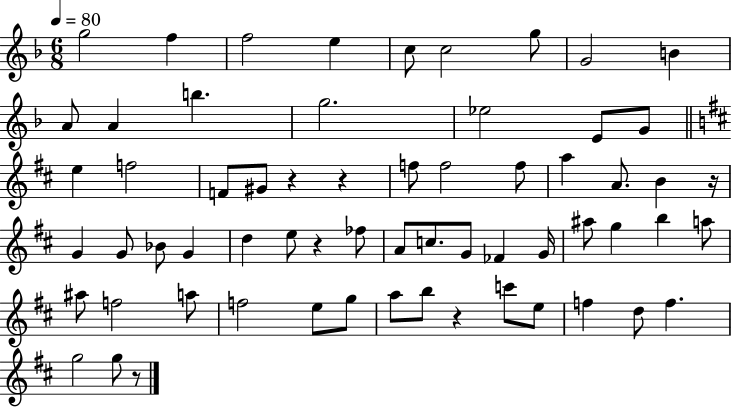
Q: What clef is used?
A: treble